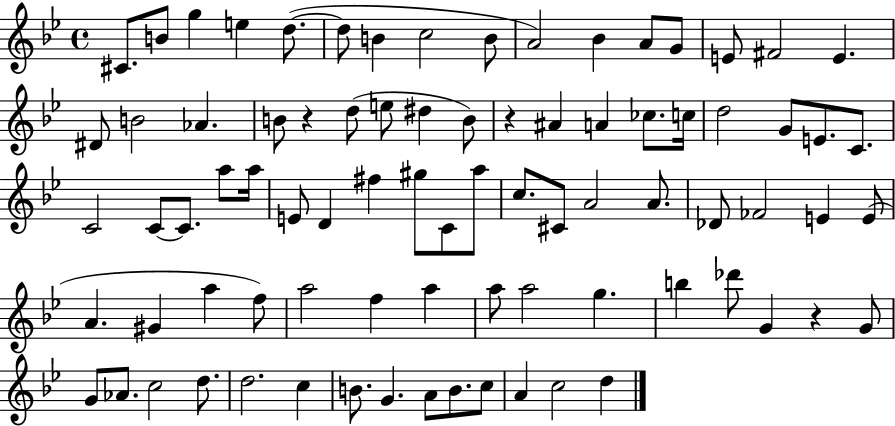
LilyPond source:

{
  \clef treble
  \time 4/4
  \defaultTimeSignature
  \key bes \major
  cis'8. b'8 g''4 e''4 d''8.~( | d''8 b'4 c''2 b'8 | a'2) bes'4 a'8 g'8 | e'8 fis'2 e'4. | \break dis'8 b'2 aes'4. | b'8 r4 d''8( e''8 dis''4 b'8) | r4 ais'4 a'4 ces''8. c''16 | d''2 g'8 e'8. c'8. | \break c'2 c'8~ c'8. a''8 a''16 | e'8 d'4 fis''4 gis''8 c'8 a''8 | c''8. cis'8 a'2 a'8. | des'8 fes'2 e'4 e'8( | \break a'4. gis'4 a''4 f''8) | a''2 f''4 a''4 | a''8 a''2 g''4. | b''4 des'''8 g'4 r4 g'8 | \break g'8 aes'8. c''2 d''8. | d''2. c''4 | b'8. g'4. a'8 b'8. c''8 | a'4 c''2 d''4 | \break \bar "|."
}